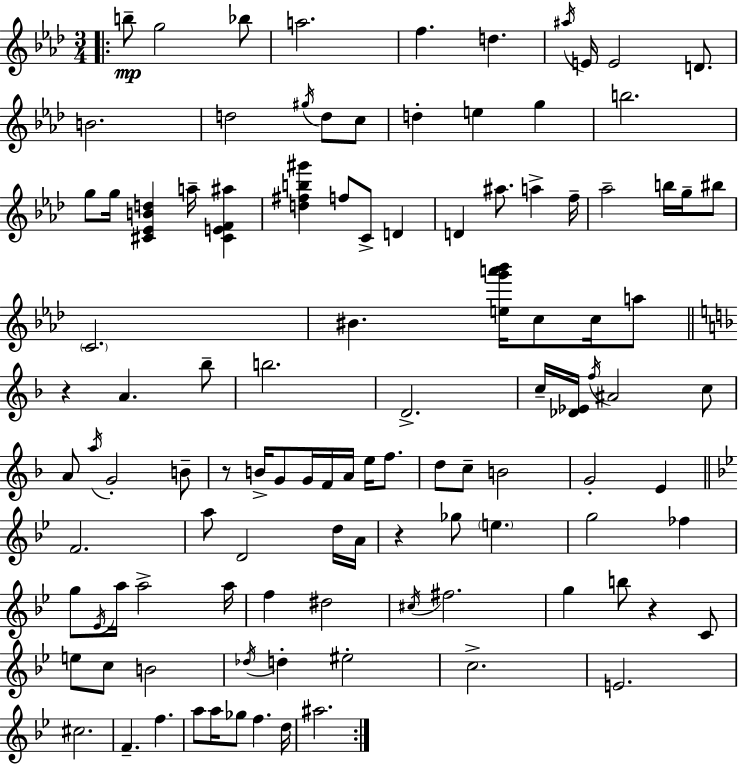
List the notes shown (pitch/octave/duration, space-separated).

B5/e G5/h Bb5/e A5/h. F5/q. D5/q. {A#5/s} E4/s E4/h D4/e. B4/h. D5/h {G#5/s} D5/e C5/e D5/q E5/q G5/q B5/h. G5/e G5/s [C#4,Eb4,B4,D5]/q A5/s [C#4,E4,F4,A#5]/q [D5,F#5,B5,G#6]/q F5/e C4/e D4/q D4/q A#5/e. A5/q F5/s Ab5/h B5/s G5/s B#5/e C4/h. B#4/q. [E5,G6,A6,Bb6]/s C5/e C5/s A5/e R/q A4/q. Bb5/e B5/h. D4/h. C5/s [Db4,Eb4]/s {F5/s} A#4/h C5/e A4/e {A5/s} G4/h B4/e R/e B4/s G4/e G4/s F4/s A4/s E5/s F5/e. D5/e C5/e B4/h G4/h E4/q F4/h. A5/e D4/h D5/s A4/s R/q Gb5/e E5/q. G5/h Fb5/q G5/e {Eb4/s} A5/s A5/h A5/s F5/q D#5/h {C#5/s} F#5/h. G5/q B5/e R/q C4/e E5/e C5/e B4/h {Db5/s} D5/q E#5/h C5/h. E4/h. C#5/h. F4/q. F5/q. A5/e A5/s Gb5/e F5/q. D5/s A#5/h.